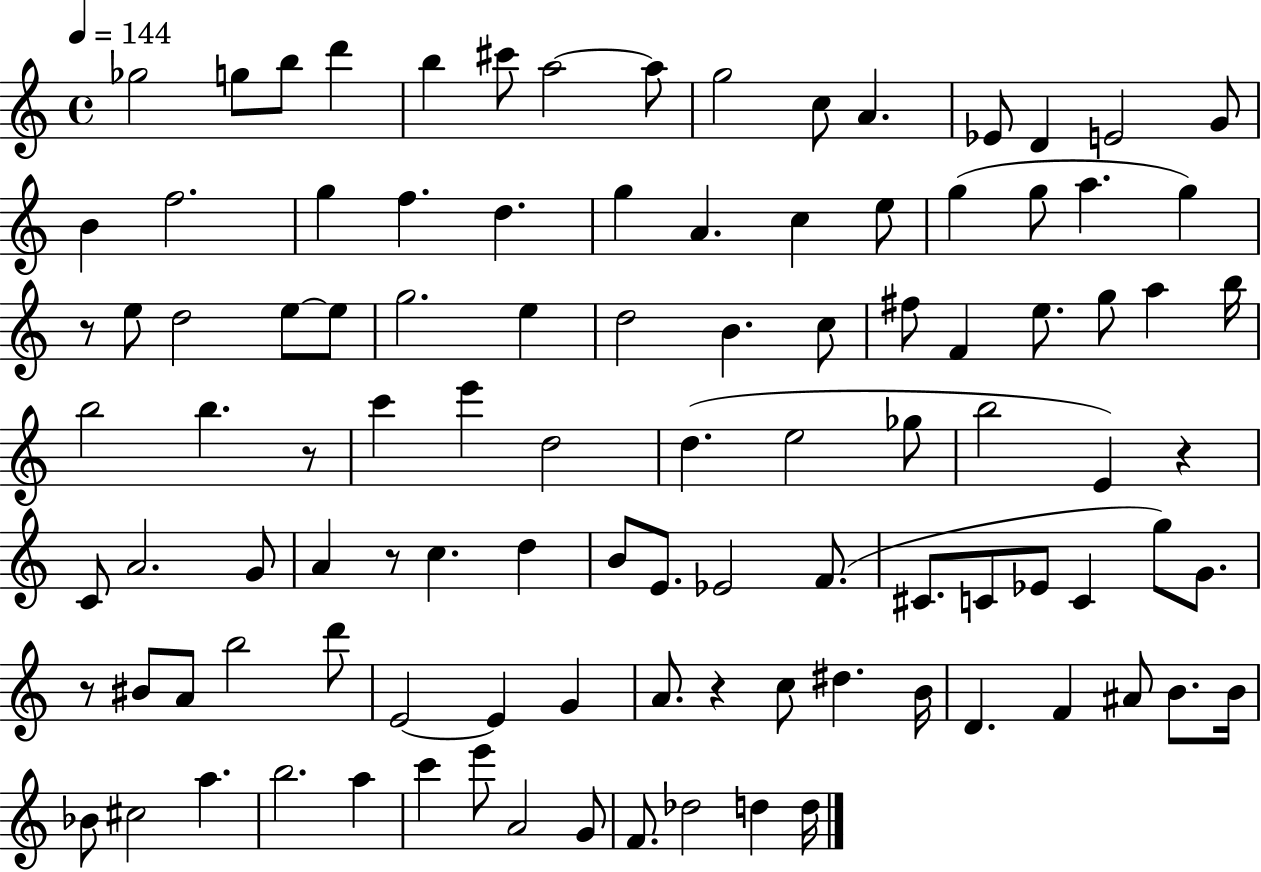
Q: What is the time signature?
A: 4/4